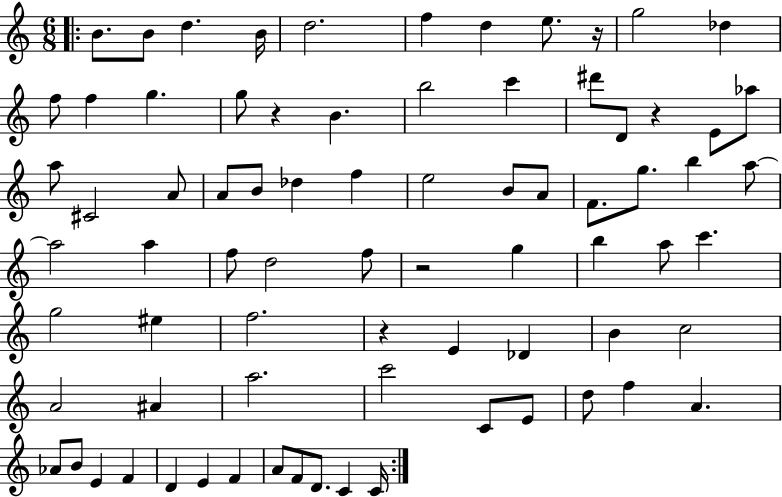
X:1
T:
M:6/8
L:1/8
K:C
|: B3/2 B d3 B/2 | d6 | f2 d2 e3/2 z/2 | g4 _d2 |
f f2 g3 | g z2 B3 | b4 c'2 | ^d' =D z2 E _a |
a ^C4 A | A B _d2 f2 | e4 B A | F3/2 g3/2 b2 a- |
a4 a2 | f d4 f | z4 g2 | b2 a c'3 |
g4 ^e2 | f6 | z2 E2 _D2 | B2 c4 |
A4 ^A2 | a6 | c'4 C E | d f2 A3 |
_A B E2 F2 | D2 E2 F2 | A F D3/2 C2 C/2 :|